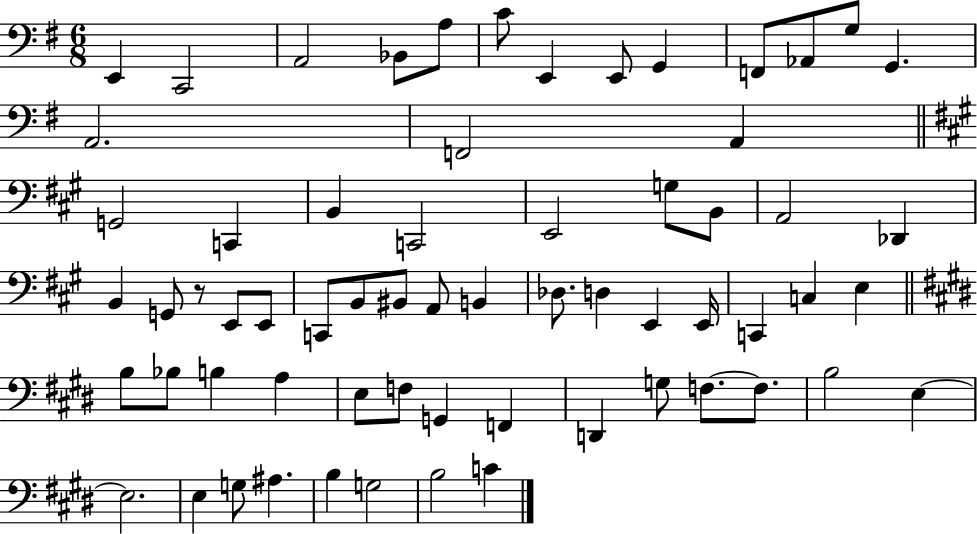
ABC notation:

X:1
T:
M:6/8
L:1/8
K:G clef=bass
E,,2 C,,4 | A,,4 _B,, A, | C E,,2 E,, G,,2 | =F,, _A,, G, G,,3 |
A,,6 | =F,,4 A,,2 ||
K:A clef=bass
=G,,4 =C,,2 | B,,2 =C,,4 | E,,4 =G, B,, | A,,4 _D,,2 |
B,,2 =G,, z E,, E,, | =C,, B,, ^B,, A,, =B,,2 | _D,3/2 =D,2 E,,2 E,,/2 | =C,,2 =C,2 E,2 ||
K:E clef=bass
B, _B, =B,2 A,2 | E, =F, =G,,2 =F,,2 | =D,,2 =G, =F,3/2- =F,3/2 | B,4 E,2- |
E,6 | E,2 =G, ^A,3 | B,2 =G,4 | B,4 =C2 |]